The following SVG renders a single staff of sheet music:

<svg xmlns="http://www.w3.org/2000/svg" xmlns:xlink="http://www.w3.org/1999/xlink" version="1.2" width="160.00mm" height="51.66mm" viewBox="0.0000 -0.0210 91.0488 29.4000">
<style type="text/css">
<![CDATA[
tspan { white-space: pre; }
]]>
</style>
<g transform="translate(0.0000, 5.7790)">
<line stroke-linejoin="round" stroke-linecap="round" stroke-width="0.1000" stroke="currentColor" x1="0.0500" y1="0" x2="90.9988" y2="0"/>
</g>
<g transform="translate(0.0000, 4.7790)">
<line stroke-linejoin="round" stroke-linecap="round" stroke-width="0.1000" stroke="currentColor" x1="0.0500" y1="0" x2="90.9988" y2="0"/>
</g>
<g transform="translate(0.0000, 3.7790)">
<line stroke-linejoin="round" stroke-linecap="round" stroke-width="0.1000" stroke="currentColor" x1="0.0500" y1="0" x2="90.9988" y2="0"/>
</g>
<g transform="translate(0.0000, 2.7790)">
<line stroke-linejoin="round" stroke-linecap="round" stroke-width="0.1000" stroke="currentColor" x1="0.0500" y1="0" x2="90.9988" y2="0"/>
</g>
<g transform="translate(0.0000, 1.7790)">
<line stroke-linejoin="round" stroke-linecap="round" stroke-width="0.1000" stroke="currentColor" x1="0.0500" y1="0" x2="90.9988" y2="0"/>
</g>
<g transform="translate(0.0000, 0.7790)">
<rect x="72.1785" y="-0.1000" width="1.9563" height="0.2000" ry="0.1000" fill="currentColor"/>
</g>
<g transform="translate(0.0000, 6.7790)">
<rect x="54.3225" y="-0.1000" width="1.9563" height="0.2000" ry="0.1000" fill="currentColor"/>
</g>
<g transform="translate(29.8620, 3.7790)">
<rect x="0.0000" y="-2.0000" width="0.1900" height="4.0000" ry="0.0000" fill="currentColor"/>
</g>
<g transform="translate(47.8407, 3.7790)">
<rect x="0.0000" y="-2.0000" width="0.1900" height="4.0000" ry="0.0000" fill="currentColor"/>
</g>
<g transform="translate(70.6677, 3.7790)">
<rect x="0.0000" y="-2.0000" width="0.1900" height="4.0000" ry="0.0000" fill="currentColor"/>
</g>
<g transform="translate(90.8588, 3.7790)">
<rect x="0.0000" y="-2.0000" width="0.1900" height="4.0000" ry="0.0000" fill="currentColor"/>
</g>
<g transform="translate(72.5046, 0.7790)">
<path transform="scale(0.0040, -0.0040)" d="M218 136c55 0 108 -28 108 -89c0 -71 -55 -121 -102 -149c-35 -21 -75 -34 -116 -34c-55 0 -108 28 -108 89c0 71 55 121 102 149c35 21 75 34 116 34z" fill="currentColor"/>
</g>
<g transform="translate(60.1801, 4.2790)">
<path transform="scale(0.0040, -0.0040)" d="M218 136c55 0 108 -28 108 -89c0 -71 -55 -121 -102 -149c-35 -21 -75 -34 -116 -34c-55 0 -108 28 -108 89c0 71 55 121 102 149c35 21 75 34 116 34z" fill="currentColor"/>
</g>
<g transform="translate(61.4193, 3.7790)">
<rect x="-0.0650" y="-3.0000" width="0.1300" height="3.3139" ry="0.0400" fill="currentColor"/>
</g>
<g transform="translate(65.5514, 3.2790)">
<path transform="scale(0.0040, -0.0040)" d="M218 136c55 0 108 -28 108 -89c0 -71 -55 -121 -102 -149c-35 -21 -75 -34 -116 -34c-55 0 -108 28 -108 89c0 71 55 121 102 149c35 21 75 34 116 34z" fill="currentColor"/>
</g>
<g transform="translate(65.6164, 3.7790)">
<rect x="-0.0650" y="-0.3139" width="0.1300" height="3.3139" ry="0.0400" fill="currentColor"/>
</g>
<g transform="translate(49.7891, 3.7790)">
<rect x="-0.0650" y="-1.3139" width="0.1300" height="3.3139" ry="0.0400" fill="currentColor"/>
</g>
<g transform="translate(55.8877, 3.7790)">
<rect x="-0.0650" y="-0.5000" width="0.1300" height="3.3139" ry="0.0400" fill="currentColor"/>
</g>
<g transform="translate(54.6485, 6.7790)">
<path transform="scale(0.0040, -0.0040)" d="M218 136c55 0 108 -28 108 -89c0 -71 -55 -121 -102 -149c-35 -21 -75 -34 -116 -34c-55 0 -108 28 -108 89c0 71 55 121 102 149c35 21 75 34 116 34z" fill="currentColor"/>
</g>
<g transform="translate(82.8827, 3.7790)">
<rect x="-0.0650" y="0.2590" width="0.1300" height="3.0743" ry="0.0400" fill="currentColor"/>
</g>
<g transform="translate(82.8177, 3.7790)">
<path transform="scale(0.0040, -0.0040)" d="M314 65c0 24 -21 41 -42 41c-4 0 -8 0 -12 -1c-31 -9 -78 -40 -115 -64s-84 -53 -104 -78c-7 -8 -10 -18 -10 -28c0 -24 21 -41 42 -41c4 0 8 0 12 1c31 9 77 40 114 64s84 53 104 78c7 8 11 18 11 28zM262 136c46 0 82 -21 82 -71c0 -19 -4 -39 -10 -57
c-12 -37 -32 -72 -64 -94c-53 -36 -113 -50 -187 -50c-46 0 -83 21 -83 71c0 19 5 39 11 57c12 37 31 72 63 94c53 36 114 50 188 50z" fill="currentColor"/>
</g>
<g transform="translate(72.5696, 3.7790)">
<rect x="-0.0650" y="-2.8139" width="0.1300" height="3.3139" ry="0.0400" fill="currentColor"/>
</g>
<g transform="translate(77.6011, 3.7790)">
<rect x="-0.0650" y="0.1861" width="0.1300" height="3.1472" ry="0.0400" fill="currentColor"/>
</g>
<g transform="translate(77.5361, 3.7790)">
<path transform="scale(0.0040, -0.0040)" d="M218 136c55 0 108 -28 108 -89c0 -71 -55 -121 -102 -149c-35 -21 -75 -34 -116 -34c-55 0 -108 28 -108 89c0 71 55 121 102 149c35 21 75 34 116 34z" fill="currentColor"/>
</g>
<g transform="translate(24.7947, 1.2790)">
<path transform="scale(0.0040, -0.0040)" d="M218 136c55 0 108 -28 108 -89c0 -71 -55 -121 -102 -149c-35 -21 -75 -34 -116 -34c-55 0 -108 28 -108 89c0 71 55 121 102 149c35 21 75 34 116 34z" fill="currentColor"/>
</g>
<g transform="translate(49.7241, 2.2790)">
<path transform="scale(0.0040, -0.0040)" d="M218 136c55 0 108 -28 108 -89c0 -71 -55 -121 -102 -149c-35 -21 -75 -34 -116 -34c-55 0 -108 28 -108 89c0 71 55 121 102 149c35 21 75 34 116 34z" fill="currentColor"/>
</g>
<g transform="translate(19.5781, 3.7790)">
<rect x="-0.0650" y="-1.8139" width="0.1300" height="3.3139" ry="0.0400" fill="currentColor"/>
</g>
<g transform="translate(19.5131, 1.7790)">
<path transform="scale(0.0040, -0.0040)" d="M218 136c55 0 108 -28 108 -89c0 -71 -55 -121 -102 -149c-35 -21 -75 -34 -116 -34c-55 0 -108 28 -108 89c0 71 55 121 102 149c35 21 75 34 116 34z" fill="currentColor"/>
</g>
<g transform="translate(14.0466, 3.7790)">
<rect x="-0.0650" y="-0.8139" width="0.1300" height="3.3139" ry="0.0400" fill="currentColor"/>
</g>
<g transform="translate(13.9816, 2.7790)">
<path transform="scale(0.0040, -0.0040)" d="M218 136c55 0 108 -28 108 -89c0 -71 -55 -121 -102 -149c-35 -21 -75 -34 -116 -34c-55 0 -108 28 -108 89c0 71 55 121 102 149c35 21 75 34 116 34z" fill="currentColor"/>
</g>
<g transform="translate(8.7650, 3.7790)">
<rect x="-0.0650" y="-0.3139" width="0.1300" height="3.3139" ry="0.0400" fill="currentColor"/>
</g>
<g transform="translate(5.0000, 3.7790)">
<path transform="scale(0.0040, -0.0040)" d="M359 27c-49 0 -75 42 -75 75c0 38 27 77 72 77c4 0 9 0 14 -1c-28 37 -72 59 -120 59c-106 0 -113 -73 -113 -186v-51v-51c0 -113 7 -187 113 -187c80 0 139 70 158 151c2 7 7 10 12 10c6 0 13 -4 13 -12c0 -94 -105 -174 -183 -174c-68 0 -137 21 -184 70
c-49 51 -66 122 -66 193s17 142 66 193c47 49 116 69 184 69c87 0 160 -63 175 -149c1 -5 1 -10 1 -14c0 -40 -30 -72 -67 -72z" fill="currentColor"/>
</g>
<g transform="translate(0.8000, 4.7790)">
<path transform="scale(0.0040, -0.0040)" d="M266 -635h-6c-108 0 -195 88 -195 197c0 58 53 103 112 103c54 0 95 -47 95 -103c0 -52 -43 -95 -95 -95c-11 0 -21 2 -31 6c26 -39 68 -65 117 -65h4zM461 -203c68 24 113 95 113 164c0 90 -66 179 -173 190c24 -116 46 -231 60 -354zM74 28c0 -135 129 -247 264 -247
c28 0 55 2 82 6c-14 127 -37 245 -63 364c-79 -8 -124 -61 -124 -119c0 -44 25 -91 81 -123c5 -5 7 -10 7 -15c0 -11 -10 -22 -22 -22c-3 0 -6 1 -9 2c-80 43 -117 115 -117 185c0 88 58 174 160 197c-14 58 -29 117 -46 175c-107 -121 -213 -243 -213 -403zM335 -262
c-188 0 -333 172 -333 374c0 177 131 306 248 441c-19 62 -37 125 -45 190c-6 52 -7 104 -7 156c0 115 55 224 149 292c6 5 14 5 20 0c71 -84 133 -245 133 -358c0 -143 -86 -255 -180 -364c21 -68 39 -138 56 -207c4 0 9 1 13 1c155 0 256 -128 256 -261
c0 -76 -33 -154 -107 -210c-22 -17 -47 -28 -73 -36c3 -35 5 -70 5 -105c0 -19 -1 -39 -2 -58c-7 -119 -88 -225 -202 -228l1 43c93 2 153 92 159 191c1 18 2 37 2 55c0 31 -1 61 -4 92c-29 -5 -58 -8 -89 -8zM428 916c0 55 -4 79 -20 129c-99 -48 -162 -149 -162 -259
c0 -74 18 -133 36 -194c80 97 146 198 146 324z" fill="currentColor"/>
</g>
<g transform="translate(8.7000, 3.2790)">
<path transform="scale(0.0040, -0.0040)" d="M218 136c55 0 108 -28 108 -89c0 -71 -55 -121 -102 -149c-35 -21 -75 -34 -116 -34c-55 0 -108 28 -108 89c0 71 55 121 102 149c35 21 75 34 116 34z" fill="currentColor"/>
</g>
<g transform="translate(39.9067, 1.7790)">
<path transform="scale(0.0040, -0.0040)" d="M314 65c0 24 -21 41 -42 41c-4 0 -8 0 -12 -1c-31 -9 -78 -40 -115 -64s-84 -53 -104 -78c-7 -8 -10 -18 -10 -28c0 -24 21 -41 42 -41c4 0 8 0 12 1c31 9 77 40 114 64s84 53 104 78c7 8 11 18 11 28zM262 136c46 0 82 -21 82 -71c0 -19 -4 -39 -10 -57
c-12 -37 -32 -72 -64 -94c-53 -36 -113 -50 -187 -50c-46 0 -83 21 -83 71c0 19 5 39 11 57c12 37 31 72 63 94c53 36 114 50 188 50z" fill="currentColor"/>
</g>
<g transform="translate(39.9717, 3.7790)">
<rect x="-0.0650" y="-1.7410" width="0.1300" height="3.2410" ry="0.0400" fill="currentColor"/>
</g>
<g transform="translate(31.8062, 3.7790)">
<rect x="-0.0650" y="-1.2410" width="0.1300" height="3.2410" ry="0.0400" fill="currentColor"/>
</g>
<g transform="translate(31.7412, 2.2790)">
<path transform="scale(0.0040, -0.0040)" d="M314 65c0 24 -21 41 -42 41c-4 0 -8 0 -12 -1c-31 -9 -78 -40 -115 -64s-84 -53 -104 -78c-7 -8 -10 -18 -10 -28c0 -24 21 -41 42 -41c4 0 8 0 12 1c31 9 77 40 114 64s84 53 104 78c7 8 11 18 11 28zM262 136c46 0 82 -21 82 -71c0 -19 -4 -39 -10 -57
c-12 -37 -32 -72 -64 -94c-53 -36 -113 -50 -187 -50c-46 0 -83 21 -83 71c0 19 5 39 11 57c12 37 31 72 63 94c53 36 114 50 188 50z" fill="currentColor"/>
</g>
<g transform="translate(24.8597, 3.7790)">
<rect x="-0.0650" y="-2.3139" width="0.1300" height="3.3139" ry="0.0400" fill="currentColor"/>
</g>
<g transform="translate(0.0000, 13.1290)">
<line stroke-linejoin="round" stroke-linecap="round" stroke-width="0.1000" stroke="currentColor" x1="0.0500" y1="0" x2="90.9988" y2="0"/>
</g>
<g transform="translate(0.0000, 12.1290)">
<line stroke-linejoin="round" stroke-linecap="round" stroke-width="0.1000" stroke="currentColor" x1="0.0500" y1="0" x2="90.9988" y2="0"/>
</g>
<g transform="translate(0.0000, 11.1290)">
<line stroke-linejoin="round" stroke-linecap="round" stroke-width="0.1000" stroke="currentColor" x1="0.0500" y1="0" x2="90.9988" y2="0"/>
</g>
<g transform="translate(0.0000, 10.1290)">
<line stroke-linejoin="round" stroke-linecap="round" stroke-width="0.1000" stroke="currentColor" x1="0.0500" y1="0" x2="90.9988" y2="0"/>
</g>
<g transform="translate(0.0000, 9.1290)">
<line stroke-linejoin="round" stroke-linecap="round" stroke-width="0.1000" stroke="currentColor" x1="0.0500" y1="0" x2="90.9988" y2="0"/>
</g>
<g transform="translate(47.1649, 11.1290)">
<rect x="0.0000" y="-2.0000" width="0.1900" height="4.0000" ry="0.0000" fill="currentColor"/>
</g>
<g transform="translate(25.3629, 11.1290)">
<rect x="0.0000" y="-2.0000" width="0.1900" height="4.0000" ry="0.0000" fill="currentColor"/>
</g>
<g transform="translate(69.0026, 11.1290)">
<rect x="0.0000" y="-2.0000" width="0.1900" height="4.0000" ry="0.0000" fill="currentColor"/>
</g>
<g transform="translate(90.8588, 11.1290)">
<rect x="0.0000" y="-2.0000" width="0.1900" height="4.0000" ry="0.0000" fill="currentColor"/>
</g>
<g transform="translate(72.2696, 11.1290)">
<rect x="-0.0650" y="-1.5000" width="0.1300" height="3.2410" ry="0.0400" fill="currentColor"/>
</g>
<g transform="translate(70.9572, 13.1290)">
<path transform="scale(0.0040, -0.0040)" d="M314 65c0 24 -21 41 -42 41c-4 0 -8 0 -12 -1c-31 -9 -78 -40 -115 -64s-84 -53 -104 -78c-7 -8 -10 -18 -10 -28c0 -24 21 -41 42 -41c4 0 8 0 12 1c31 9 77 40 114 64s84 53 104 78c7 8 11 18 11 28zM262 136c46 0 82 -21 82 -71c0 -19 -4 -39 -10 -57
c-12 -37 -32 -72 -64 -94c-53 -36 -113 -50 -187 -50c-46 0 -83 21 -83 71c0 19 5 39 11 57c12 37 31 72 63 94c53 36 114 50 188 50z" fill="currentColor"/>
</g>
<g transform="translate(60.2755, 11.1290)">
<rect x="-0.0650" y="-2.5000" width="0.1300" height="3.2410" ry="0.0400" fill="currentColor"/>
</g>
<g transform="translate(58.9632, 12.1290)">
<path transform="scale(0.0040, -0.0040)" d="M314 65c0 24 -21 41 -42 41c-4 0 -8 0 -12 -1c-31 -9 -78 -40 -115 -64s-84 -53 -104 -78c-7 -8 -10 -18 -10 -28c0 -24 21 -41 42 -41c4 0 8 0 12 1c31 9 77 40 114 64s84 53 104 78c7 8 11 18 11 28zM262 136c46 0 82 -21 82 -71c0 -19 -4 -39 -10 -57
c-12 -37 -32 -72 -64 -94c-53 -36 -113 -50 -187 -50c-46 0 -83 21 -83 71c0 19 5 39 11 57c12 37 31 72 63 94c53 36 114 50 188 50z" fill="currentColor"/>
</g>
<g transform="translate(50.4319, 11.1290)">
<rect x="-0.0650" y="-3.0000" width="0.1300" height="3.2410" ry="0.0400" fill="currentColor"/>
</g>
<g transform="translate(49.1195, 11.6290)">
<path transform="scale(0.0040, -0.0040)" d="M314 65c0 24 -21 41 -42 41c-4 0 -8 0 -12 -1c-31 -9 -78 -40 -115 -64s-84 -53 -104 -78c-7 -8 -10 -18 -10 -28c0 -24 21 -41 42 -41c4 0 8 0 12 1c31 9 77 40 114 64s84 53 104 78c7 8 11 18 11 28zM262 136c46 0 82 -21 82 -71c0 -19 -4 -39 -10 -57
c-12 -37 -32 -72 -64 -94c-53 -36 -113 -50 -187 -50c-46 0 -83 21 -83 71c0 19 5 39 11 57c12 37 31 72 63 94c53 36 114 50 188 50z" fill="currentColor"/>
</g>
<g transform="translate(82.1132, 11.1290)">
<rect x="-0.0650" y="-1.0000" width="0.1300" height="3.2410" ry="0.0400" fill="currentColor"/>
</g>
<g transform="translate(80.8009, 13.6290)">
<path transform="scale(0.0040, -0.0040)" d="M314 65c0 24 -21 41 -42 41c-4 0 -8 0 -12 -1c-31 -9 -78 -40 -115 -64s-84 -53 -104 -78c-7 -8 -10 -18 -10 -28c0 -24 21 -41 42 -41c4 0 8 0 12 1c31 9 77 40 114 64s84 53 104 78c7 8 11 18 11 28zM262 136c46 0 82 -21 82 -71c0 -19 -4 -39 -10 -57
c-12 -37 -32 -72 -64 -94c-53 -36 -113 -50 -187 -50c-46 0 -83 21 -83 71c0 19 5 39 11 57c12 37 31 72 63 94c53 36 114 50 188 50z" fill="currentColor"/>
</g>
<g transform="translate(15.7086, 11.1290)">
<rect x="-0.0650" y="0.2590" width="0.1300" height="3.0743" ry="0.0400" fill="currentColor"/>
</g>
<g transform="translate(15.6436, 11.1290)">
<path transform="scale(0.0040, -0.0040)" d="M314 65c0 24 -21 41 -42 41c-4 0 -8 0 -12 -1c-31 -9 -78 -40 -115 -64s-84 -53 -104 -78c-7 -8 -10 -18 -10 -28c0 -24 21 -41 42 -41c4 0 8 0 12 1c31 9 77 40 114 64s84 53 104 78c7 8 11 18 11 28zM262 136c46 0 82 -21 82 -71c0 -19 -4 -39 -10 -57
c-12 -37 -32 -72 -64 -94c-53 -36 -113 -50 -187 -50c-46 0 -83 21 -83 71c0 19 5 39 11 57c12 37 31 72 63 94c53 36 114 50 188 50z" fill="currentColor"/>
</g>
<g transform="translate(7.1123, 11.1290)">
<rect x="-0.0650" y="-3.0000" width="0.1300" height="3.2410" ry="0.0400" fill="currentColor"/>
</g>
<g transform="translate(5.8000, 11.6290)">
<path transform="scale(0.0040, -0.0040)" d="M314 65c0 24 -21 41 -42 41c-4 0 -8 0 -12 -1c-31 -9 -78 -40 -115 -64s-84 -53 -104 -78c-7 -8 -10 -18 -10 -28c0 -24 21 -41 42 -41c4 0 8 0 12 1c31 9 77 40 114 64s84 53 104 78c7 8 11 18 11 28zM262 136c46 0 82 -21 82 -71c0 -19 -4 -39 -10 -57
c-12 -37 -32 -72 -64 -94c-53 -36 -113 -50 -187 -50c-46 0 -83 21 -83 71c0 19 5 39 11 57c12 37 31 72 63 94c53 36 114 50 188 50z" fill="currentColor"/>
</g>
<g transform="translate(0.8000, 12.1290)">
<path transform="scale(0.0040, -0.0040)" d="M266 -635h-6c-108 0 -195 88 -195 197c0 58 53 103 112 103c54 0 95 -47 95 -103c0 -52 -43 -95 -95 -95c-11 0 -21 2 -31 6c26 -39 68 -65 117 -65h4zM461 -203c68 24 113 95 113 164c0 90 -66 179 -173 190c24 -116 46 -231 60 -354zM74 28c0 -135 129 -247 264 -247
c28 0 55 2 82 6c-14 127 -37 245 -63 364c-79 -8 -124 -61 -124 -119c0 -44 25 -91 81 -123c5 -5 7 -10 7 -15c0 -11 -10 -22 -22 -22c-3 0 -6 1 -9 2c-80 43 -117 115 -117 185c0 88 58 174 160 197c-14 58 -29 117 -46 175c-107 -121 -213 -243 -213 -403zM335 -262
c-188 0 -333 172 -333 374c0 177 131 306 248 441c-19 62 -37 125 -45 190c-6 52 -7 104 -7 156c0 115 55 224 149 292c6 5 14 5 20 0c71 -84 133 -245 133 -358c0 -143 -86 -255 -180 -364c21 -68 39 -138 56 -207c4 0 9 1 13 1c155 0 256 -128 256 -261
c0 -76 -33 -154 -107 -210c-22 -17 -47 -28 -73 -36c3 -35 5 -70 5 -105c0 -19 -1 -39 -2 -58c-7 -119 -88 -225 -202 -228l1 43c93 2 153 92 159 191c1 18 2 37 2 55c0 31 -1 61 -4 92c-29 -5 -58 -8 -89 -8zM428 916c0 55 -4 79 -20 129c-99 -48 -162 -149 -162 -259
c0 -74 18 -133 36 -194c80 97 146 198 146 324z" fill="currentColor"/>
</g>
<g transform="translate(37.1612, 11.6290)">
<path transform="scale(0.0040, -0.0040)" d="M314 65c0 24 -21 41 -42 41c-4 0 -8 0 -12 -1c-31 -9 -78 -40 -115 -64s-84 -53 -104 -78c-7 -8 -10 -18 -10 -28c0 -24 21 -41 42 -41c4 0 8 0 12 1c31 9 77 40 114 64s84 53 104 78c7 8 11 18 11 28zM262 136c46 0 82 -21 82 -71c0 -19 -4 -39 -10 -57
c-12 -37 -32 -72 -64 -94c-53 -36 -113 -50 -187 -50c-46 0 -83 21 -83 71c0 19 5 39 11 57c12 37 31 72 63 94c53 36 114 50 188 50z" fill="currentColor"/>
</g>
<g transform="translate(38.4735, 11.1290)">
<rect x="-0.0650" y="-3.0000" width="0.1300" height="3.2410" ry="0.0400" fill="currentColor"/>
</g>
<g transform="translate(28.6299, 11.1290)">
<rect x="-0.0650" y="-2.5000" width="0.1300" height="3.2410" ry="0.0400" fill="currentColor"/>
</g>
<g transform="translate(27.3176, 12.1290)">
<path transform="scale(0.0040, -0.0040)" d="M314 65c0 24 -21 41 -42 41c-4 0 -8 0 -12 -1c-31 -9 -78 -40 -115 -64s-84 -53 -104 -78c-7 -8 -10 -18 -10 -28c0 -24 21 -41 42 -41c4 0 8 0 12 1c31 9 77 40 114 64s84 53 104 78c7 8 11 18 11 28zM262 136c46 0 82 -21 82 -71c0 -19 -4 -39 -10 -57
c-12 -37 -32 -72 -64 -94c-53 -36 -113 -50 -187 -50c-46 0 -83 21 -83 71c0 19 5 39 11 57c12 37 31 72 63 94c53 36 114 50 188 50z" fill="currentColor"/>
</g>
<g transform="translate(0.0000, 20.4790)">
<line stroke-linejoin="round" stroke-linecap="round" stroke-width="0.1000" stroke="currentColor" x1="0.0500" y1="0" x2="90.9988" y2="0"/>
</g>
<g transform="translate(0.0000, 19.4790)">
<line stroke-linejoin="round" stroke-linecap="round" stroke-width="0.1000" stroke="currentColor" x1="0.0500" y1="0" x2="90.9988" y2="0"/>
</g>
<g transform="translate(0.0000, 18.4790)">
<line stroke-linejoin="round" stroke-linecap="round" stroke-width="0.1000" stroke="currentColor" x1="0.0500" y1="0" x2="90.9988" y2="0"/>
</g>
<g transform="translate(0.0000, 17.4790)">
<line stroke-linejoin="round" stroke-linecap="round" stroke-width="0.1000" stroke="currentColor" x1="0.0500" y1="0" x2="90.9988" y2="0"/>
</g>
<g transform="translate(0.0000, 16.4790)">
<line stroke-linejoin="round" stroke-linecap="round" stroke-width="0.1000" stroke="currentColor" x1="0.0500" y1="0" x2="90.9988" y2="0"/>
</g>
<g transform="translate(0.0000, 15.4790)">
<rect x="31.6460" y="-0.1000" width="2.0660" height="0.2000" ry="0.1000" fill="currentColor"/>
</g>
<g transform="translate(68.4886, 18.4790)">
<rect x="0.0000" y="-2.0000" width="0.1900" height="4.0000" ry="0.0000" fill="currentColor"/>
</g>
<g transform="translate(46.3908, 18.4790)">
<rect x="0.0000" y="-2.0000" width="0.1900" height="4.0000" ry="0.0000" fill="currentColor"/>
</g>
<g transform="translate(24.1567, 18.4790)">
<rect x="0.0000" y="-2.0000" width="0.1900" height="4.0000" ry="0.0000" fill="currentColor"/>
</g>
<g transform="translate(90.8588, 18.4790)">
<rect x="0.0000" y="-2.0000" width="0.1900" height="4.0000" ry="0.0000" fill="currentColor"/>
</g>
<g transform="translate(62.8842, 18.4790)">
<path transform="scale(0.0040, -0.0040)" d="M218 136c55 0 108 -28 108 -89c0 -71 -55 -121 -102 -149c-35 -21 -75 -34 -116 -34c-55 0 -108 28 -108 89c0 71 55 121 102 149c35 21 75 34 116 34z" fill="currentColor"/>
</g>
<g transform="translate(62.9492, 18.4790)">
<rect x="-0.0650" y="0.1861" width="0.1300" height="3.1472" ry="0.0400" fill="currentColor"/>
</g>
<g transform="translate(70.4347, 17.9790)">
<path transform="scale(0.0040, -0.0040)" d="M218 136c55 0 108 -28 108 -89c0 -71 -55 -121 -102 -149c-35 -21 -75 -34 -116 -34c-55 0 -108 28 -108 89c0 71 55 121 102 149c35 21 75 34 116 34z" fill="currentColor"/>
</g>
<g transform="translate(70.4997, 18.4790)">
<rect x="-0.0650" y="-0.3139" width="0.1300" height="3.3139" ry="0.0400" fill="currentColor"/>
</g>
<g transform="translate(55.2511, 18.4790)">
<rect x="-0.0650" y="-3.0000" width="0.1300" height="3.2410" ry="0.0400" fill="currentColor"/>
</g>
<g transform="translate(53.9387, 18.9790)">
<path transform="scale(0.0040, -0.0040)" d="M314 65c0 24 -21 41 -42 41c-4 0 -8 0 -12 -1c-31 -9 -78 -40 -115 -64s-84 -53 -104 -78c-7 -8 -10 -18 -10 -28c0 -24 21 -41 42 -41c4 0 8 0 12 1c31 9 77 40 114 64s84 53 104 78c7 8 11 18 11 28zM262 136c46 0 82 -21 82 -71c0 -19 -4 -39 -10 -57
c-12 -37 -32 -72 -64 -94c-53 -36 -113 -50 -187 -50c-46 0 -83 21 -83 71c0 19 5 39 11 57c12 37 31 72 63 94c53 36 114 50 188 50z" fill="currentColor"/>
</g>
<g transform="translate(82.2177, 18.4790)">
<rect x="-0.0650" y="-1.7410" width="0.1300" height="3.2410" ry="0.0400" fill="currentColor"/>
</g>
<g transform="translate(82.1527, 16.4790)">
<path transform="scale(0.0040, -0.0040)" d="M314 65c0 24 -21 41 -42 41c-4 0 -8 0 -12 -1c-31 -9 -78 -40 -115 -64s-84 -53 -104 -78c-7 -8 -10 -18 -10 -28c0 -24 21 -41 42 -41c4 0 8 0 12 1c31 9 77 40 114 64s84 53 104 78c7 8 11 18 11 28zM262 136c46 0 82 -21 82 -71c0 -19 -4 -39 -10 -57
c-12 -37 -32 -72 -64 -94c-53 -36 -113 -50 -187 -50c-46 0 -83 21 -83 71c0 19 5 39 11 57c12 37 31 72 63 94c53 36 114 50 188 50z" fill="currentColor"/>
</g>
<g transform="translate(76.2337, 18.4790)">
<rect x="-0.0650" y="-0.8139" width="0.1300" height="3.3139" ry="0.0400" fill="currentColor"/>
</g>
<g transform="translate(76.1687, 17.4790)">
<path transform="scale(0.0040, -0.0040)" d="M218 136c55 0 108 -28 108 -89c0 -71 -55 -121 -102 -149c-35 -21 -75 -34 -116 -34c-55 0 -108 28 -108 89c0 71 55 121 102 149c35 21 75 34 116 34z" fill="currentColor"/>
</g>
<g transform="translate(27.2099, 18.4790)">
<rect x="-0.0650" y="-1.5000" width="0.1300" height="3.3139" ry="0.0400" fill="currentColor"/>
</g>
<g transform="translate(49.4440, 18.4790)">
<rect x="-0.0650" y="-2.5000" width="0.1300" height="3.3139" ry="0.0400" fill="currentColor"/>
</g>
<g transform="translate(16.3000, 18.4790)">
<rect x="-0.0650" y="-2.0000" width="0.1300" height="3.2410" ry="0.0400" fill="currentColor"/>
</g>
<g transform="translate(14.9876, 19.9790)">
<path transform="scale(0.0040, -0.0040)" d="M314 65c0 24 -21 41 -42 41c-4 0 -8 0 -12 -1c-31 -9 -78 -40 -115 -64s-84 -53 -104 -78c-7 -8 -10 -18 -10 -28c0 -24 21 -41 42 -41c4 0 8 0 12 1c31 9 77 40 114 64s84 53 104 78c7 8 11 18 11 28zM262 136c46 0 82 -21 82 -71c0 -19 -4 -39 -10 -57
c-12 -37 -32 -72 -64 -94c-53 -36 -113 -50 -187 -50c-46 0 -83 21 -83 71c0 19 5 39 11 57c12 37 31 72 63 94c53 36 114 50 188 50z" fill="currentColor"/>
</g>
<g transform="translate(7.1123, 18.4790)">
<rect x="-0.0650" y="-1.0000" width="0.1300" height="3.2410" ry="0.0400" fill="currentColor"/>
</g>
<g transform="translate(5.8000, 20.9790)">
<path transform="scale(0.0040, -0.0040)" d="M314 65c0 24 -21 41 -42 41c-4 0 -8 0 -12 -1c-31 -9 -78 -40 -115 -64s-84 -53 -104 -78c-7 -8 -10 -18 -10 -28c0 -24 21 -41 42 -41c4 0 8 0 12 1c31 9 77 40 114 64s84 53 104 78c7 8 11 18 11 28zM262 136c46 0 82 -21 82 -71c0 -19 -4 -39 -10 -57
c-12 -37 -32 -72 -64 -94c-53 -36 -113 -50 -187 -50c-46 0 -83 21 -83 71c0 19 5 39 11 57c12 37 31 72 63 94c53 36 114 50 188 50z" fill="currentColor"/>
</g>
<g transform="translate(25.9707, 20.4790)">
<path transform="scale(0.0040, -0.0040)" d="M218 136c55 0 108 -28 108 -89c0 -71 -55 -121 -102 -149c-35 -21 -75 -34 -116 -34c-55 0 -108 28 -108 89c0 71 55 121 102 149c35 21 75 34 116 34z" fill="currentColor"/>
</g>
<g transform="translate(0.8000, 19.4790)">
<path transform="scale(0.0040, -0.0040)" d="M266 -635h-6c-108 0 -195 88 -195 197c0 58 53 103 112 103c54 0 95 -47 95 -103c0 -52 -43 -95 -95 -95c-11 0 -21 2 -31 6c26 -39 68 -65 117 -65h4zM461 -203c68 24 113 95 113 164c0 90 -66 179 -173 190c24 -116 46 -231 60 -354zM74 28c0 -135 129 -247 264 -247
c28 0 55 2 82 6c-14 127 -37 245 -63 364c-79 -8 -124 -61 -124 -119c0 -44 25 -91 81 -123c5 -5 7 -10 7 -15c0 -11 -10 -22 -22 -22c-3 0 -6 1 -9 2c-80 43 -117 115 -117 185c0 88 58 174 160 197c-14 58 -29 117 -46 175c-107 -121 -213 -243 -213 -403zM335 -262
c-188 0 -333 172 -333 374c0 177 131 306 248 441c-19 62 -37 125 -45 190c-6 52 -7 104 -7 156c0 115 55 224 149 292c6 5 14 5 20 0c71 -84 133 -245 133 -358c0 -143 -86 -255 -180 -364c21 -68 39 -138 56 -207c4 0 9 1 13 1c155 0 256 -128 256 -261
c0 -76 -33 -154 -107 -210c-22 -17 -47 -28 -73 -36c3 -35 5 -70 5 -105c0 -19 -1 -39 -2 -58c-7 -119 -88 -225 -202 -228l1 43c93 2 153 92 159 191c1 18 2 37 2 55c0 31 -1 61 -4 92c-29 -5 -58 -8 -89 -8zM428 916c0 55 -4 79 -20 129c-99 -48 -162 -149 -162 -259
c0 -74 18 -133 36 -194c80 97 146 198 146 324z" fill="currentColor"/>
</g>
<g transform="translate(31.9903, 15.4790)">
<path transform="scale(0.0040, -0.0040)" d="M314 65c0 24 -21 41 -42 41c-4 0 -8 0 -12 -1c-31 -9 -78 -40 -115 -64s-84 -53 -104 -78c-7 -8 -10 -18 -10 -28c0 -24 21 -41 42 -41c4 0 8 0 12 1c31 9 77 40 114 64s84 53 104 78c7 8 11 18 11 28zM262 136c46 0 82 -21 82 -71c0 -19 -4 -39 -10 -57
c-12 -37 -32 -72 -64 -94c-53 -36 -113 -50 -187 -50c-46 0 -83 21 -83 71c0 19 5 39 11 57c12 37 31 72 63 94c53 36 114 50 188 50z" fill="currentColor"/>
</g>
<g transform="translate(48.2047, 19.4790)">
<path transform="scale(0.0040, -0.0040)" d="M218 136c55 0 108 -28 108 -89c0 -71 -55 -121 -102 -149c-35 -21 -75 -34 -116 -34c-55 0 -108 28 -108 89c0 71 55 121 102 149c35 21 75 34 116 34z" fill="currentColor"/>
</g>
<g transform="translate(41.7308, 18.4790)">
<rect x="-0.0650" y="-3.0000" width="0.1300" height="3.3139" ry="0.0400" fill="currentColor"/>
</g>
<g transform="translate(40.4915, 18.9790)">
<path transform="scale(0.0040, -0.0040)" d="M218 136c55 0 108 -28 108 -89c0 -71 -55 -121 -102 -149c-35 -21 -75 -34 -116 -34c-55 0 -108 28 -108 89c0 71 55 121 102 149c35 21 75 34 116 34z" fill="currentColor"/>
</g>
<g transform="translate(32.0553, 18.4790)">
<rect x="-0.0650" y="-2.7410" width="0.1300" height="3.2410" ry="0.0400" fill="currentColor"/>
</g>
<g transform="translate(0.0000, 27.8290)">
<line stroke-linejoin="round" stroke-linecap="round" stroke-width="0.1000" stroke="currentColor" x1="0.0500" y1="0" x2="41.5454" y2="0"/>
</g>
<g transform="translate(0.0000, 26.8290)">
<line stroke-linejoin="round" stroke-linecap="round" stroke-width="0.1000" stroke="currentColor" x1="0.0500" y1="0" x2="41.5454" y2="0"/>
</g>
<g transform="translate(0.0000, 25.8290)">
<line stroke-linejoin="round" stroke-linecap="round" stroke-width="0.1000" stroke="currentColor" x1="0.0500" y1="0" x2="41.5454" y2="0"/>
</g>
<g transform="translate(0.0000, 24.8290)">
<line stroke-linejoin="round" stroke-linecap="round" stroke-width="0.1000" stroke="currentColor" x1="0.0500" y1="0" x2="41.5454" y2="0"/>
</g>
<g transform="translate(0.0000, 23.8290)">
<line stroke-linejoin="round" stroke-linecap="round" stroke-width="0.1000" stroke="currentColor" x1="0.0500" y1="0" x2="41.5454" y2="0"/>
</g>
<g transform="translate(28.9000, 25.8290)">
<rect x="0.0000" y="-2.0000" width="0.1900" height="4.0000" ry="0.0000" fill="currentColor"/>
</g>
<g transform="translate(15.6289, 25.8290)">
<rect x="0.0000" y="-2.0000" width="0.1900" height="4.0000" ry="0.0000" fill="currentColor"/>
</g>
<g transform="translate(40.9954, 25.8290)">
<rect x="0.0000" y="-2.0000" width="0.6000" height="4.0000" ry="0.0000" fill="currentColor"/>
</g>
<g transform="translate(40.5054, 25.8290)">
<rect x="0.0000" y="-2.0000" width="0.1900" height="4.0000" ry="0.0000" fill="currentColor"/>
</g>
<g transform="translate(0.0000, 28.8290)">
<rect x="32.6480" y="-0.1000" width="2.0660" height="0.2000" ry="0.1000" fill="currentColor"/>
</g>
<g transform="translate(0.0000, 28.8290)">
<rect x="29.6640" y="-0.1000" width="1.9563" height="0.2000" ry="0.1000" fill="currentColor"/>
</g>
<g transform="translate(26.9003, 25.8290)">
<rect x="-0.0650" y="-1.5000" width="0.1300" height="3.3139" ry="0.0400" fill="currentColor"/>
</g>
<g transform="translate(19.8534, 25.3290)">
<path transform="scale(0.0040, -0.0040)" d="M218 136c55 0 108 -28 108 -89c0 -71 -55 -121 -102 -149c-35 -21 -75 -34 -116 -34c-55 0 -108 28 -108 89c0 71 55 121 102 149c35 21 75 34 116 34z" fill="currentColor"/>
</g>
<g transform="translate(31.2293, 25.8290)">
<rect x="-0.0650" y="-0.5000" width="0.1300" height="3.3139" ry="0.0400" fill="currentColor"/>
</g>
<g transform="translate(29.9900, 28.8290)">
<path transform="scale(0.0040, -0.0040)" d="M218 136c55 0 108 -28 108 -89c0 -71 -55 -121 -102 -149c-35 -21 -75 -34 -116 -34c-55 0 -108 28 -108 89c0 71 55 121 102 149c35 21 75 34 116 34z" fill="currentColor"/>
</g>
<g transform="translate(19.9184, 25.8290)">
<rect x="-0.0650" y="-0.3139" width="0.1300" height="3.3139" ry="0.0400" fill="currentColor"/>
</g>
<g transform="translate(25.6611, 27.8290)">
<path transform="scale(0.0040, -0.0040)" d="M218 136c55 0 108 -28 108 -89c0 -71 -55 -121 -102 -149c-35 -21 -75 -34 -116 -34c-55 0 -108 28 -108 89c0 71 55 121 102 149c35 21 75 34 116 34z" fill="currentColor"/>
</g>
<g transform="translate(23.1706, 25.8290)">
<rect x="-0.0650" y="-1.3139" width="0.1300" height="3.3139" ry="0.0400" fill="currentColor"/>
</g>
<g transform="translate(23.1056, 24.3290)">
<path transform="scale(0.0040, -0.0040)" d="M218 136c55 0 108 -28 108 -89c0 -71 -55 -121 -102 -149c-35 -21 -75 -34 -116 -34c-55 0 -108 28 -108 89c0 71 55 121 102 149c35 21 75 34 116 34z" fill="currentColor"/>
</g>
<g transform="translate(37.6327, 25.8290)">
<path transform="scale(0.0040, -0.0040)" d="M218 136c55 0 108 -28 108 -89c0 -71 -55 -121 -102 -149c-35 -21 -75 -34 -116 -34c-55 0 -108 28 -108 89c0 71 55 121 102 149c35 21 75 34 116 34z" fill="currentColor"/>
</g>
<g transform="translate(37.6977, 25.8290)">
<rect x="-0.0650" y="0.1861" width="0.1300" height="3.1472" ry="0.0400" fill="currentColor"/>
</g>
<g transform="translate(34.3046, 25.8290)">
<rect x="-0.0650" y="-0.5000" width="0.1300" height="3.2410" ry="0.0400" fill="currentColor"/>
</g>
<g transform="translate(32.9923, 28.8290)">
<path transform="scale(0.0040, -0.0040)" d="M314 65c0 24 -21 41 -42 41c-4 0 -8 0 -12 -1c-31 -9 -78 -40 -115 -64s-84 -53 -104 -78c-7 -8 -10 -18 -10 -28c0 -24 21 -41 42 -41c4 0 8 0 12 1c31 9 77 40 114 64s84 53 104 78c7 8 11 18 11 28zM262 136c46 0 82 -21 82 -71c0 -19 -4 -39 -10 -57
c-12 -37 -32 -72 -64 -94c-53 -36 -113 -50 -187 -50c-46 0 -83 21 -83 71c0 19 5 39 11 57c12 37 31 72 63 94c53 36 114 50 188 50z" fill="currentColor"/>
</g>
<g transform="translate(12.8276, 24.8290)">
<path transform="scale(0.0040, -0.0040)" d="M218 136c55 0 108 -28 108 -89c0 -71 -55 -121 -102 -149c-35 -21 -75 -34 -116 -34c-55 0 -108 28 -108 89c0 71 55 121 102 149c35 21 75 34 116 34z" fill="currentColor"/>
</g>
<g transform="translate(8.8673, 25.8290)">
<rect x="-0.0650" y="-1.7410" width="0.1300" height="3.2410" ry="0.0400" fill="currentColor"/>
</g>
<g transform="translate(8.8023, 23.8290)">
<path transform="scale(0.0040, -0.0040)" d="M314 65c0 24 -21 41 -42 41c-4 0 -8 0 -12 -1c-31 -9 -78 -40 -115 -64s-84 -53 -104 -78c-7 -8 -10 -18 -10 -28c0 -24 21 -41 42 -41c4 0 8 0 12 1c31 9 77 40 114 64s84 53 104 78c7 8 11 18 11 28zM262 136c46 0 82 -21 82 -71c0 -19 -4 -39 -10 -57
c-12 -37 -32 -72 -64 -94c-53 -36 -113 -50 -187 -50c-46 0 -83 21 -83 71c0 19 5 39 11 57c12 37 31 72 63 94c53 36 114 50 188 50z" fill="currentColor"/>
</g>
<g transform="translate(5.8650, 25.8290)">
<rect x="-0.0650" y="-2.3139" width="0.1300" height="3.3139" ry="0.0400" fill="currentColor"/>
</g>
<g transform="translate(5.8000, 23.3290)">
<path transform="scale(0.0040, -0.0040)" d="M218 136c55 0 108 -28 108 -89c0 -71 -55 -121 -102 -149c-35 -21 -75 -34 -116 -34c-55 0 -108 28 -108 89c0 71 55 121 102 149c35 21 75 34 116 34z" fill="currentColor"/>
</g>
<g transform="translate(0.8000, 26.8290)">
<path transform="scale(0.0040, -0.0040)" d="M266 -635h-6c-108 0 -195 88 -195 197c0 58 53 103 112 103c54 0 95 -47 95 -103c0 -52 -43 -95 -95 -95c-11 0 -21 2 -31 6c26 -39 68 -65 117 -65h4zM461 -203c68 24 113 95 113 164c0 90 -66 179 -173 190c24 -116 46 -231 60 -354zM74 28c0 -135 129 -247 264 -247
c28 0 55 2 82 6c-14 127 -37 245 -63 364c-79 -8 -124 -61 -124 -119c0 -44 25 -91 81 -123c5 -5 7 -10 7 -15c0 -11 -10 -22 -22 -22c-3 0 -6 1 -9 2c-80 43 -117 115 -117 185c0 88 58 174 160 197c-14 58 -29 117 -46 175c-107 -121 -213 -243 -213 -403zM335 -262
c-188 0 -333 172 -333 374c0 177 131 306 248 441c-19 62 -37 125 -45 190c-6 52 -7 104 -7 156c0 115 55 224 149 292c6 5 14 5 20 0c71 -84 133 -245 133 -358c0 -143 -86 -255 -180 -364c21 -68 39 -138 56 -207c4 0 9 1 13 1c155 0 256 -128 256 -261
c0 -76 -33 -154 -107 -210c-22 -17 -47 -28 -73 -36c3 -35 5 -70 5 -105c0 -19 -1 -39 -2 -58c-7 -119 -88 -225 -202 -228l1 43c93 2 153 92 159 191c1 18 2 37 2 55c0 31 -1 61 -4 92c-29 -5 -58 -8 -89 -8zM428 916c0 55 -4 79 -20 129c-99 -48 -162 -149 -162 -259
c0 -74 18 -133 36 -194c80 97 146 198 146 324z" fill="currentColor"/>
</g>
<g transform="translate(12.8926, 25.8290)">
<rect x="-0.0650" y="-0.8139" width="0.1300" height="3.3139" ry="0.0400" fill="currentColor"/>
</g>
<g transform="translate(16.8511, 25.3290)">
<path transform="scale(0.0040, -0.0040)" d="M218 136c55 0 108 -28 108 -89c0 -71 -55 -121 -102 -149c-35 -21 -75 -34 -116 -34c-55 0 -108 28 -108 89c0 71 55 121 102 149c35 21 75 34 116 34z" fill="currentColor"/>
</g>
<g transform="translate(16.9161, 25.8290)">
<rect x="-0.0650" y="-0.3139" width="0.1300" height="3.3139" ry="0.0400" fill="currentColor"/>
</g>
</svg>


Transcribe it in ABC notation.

X:1
T:
M:C
L:1/8
K:C
c2 d2 f2 g2 | e4 f4 | e2 C2 A2 c2 | a2 B2 B4 |
A4 B4 | G4 A4 | A4 G4 | E4 D4 |
D4 F4 | E2 a4 A2 | G2 A4 B2 | c2 d2 f4 |
g2 f4 d2 | c2 c2 e2 E2 | C2 C4 B2 |]